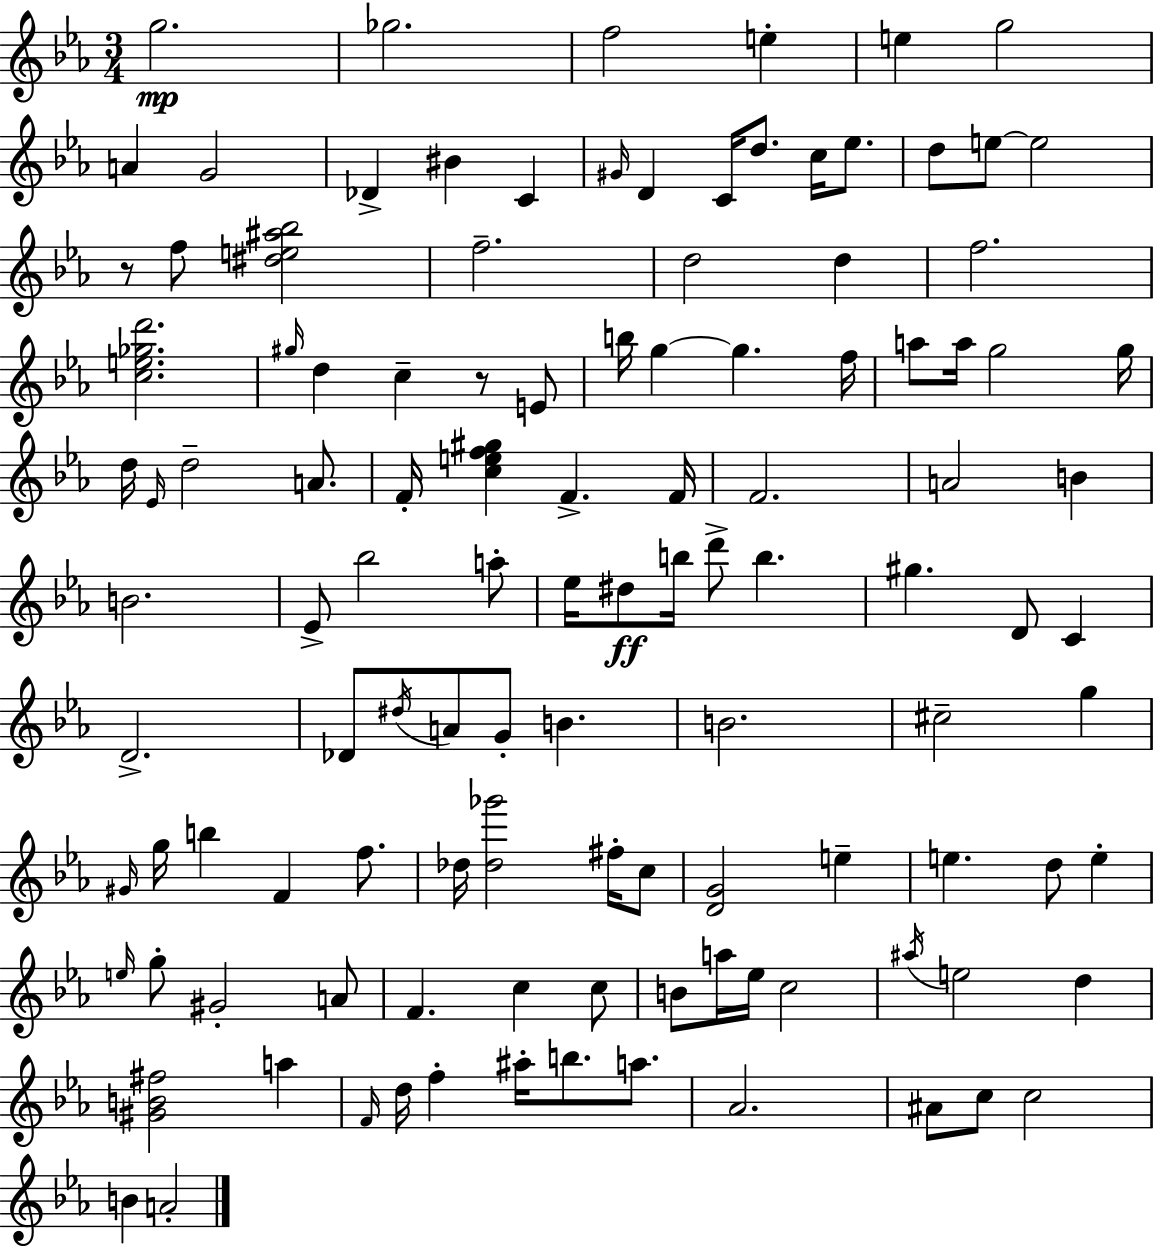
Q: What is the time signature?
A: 3/4